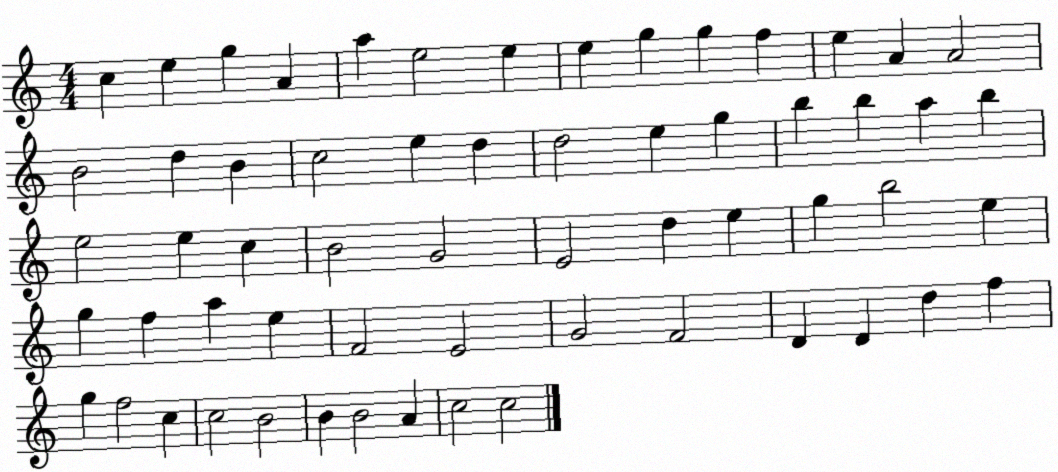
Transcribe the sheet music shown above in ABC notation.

X:1
T:
M:4/4
L:1/8
K:C
c2 e2 g2 A2 | a2 e4 e2 | e2 g2 g2 f2 | e2 A2 A4 |
B4 d2 B2 | c4 e2 d2 | d4 e2 g2 | b2 b2 a2 b2 |
e4 e2 c2 | B4 G4 | E4 d2 e2 | g2 b4 e2 |
g2 f2 a2 e2 | F4 E4 | G4 F4 | D2 D2 d2 f2 |
g2 f4 c2 | c4 B4 | B2 B4 A2 | c4 c4 |]